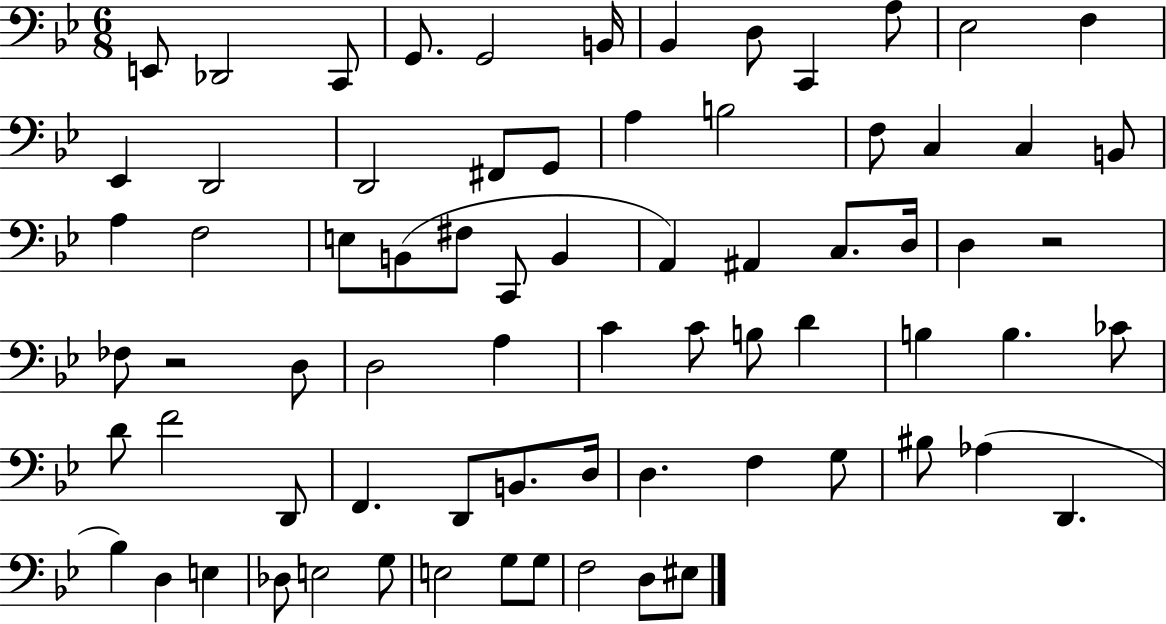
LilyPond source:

{
  \clef bass
  \numericTimeSignature
  \time 6/8
  \key bes \major
  e,8 des,2 c,8 | g,8. g,2 b,16 | bes,4 d8 c,4 a8 | ees2 f4 | \break ees,4 d,2 | d,2 fis,8 g,8 | a4 b2 | f8 c4 c4 b,8 | \break a4 f2 | e8 b,8( fis8 c,8 b,4 | a,4) ais,4 c8. d16 | d4 r2 | \break fes8 r2 d8 | d2 a4 | c'4 c'8 b8 d'4 | b4 b4. ces'8 | \break d'8 f'2 d,8 | f,4. d,8 b,8. d16 | d4. f4 g8 | bis8 aes4( d,4. | \break bes4) d4 e4 | des8 e2 g8 | e2 g8 g8 | f2 d8 eis8 | \break \bar "|."
}